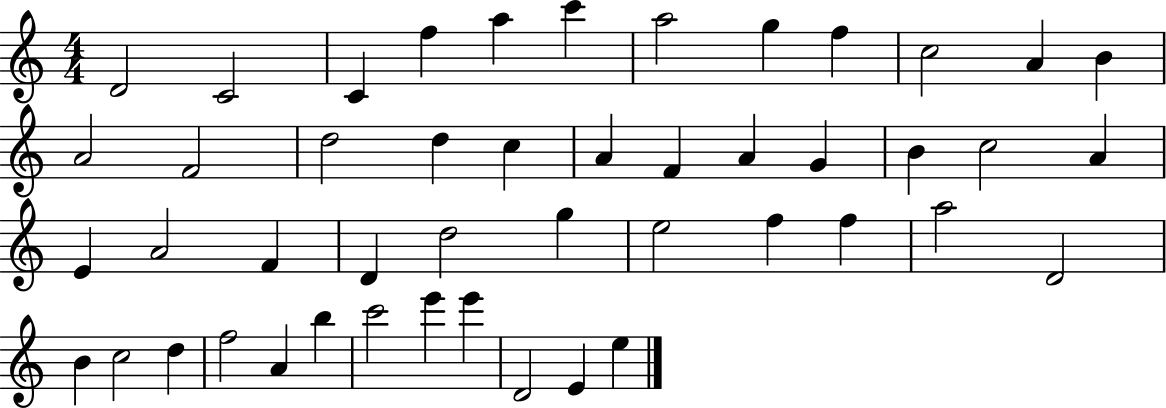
{
  \clef treble
  \numericTimeSignature
  \time 4/4
  \key c \major
  d'2 c'2 | c'4 f''4 a''4 c'''4 | a''2 g''4 f''4 | c''2 a'4 b'4 | \break a'2 f'2 | d''2 d''4 c''4 | a'4 f'4 a'4 g'4 | b'4 c''2 a'4 | \break e'4 a'2 f'4 | d'4 d''2 g''4 | e''2 f''4 f''4 | a''2 d'2 | \break b'4 c''2 d''4 | f''2 a'4 b''4 | c'''2 e'''4 e'''4 | d'2 e'4 e''4 | \break \bar "|."
}